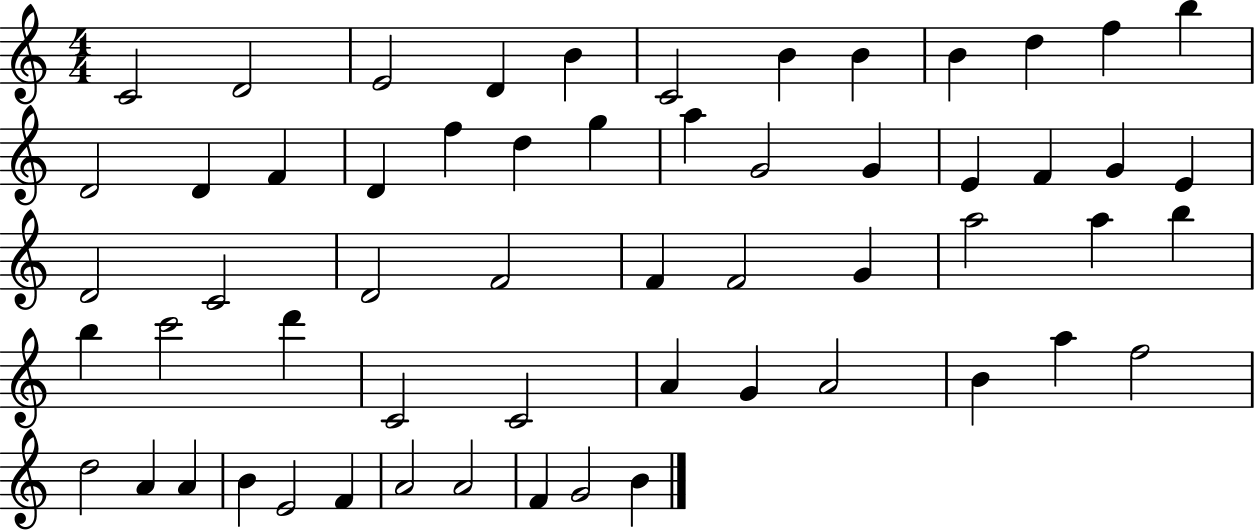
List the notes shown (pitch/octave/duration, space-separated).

C4/h D4/h E4/h D4/q B4/q C4/h B4/q B4/q B4/q D5/q F5/q B5/q D4/h D4/q F4/q D4/q F5/q D5/q G5/q A5/q G4/h G4/q E4/q F4/q G4/q E4/q D4/h C4/h D4/h F4/h F4/q F4/h G4/q A5/h A5/q B5/q B5/q C6/h D6/q C4/h C4/h A4/q G4/q A4/h B4/q A5/q F5/h D5/h A4/q A4/q B4/q E4/h F4/q A4/h A4/h F4/q G4/h B4/q